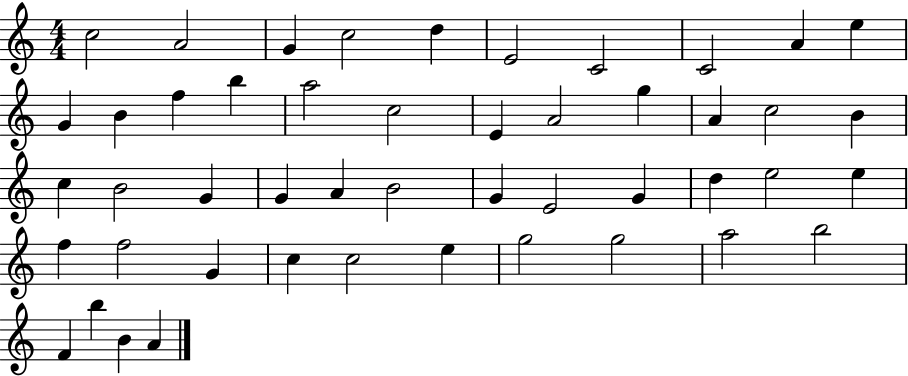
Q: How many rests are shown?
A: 0